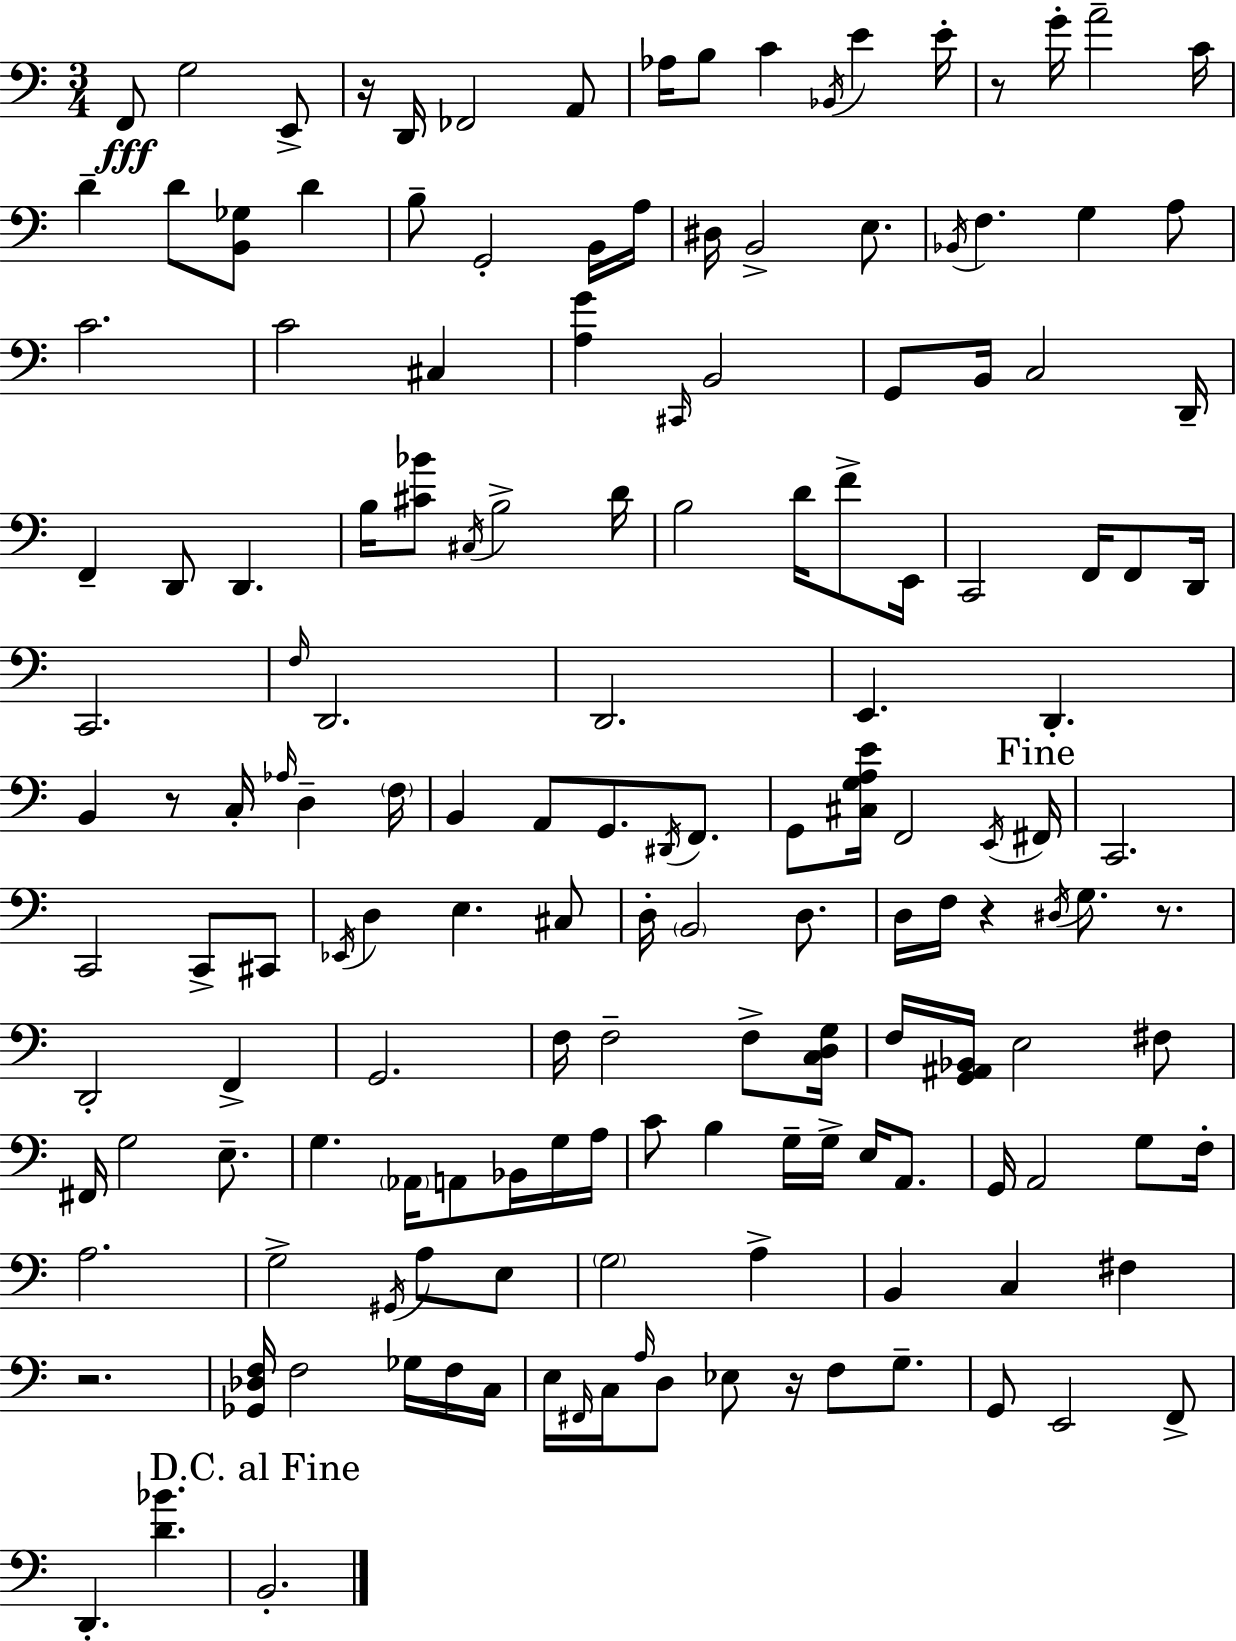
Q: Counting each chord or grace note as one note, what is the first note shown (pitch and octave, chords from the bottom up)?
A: F2